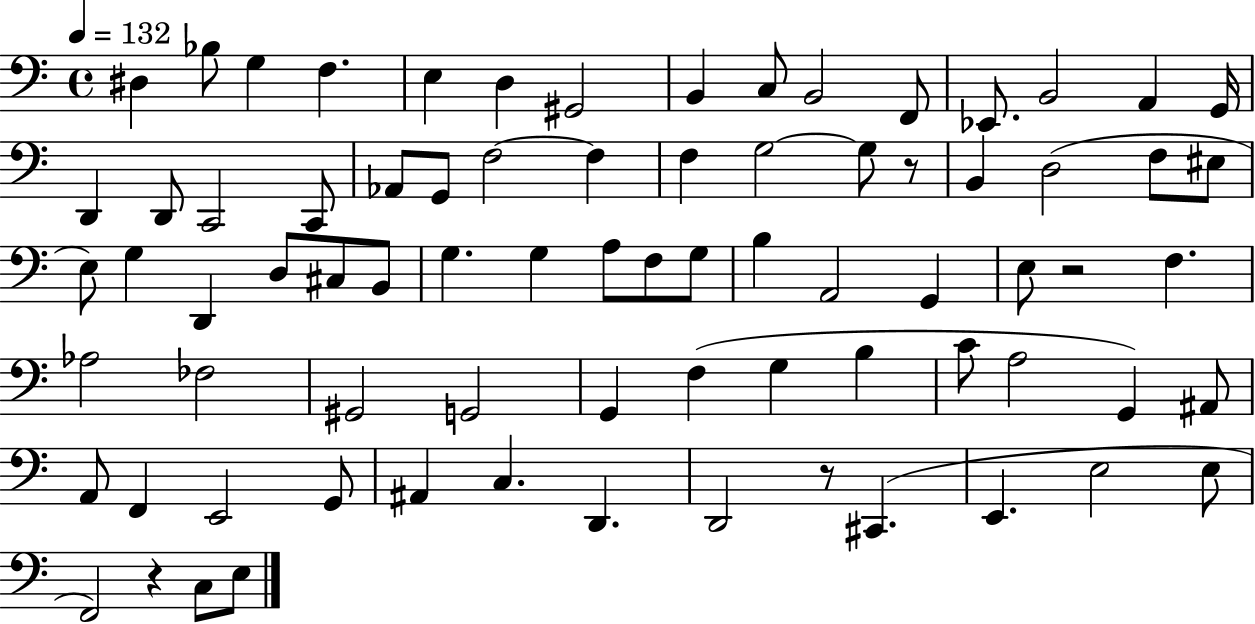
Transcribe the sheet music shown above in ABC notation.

X:1
T:
M:C
L:1/8
Q:1/4=132
K:C clef=bass
^D,2 _B, G,2 F,3 | E,2 D,2 ^G,,4 | B,,2 C, B,,4 F,, | _E,,3/2 B,,4 A,,2 G,,/2 |
D,,2 D,, C,,4 C,, | _A,, G,, F,4- F,2 | F,2 G,4- G, z | B,,2 (D,4 F, ^E, |
E,) G,2 D,,2 D, ^C, B,, | G,3 G,2 A, F, G, | B,2 A,,4 G,,2 | E, z4 F,3 |
_A,4 _F,4 | ^G,,4 =G,,4 | G,,2 (F,2 G,2 B,2 | C A,4 G,,2) ^A,, |
A,, F,,2 E,,4 G,, | ^A,,2 C,3 D,,3 | D,,4 z (^C,,3 | E,,3 E,4 E, |
F,,4) z2 C, E, |]